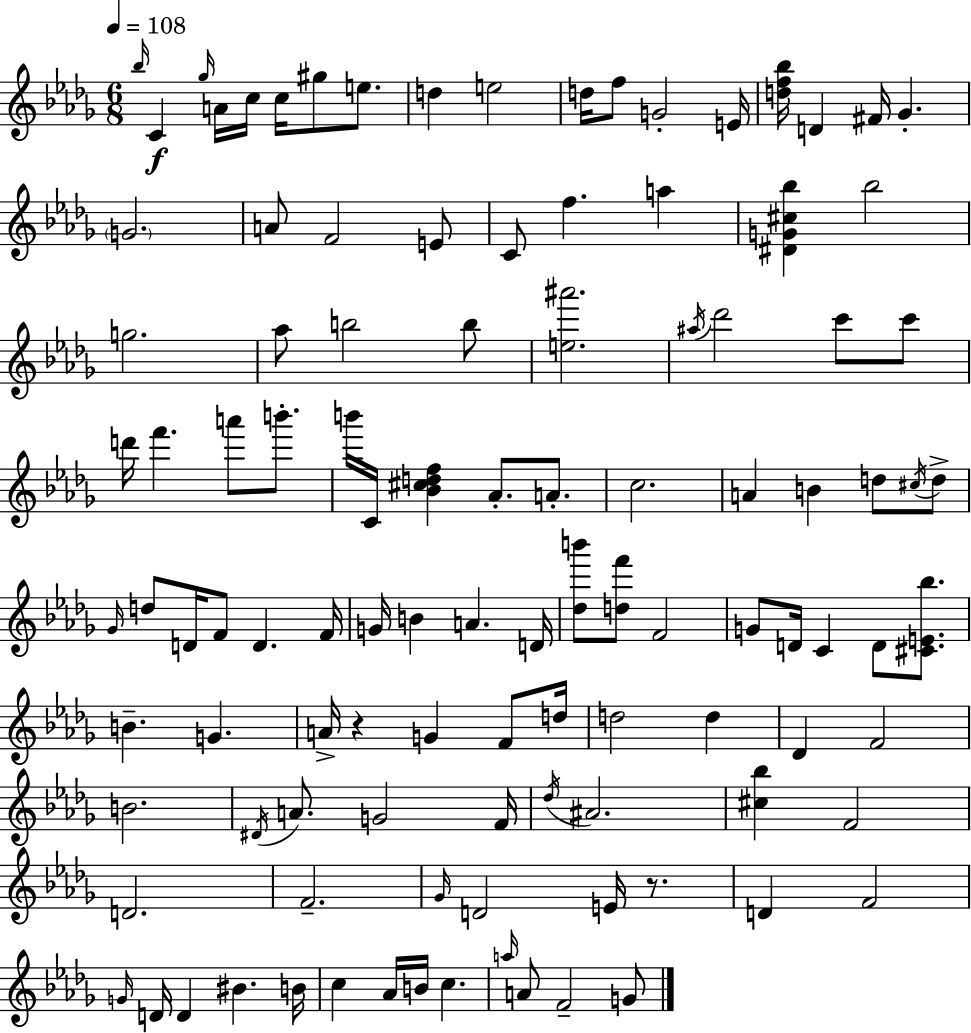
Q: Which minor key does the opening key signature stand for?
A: Bb minor